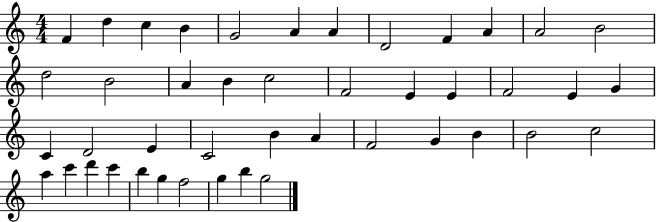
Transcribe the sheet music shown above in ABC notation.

X:1
T:
M:4/4
L:1/8
K:C
F2 d2 c2 B2 | G4 A2 A2 | D4 F2 A2 | A4 B4 |
d4 B4 | A2 B2 c4 | F4 E2 E2 | F4 E2 G2 |
C2 D4 E2 | C4 B2 A2 | F4 G2 B2 | B4 c4 |
a2 c'2 d'2 c'2 | b2 g2 f4 | g2 b2 g4 |]